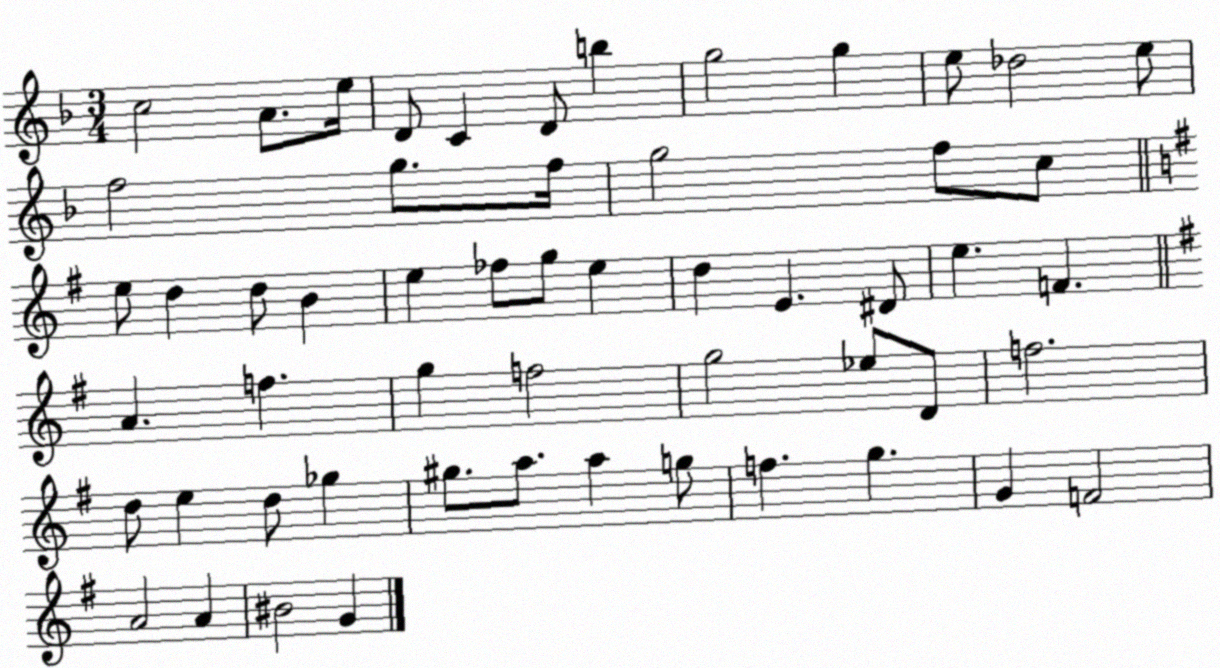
X:1
T:
M:3/4
L:1/8
K:F
c4 A3/2 e/2 | D C2 D =b2 | g4 g2 | e _d4 e |
f4 g3/2 f/2 | g4 f c ||
K:G
e d2 d B2 | e2 _f g e2 | d2 E3 ^D | e3 =F3 ||
K:G
A3 =f3 | g2 =f4 | g4 _e D | =f6 |
d e2 d _g2 | ^g3/2 a3/2 a2 =g | =f3 g3 | G2 =F4 |
A4 A2 | ^B4 G2 |]